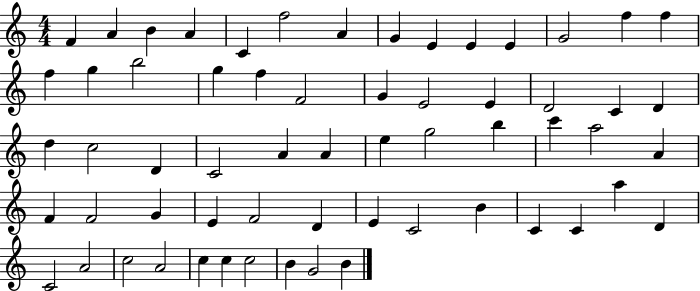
F4/q A4/q B4/q A4/q C4/q F5/h A4/q G4/q E4/q E4/q E4/q G4/h F5/q F5/q F5/q G5/q B5/h G5/q F5/q F4/h G4/q E4/h E4/q D4/h C4/q D4/q D5/q C5/h D4/q C4/h A4/q A4/q E5/q G5/h B5/q C6/q A5/h A4/q F4/q F4/h G4/q E4/q F4/h D4/q E4/q C4/h B4/q C4/q C4/q A5/q D4/q C4/h A4/h C5/h A4/h C5/q C5/q C5/h B4/q G4/h B4/q